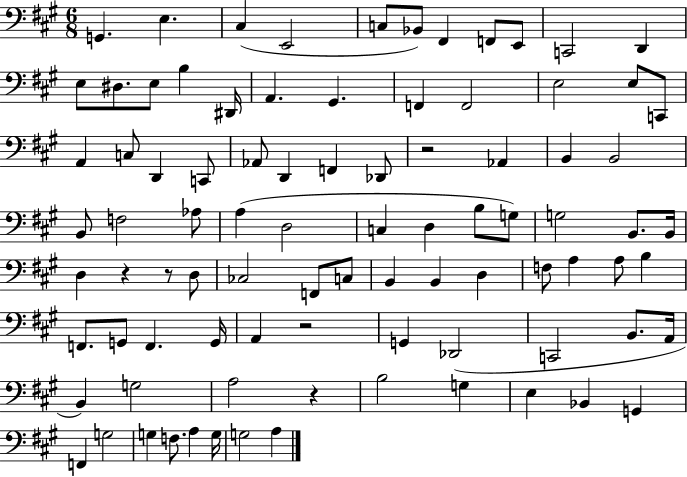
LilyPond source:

{
  \clef bass
  \numericTimeSignature
  \time 6/8
  \key a \major
  g,4. e4. | cis4( e,2 | c8 bes,8) fis,4 f,8 e,8 | c,2 d,4 | \break e8 dis8. e8 b4 dis,16 | a,4. gis,4. | f,4 f,2 | e2 e8 c,8 | \break a,4 c8 d,4 c,8 | aes,8 d,4 f,4 des,8 | r2 aes,4 | b,4 b,2 | \break b,8 f2 aes8 | a4( d2 | c4 d4 b8 g8) | g2 b,8. b,16 | \break d4 r4 r8 d8 | ces2 f,8 c8 | b,4 b,4 d4 | f8 a4 a8 b4 | \break f,8. g,8 f,4. g,16 | a,4 r2 | g,4 des,2( | c,2 b,8. a,16 | \break b,4) g2 | a2 r4 | b2 g4 | e4 bes,4 g,4 | \break f,4 g2 | g4 f8. a4 g16 | g2 a4 | \bar "|."
}